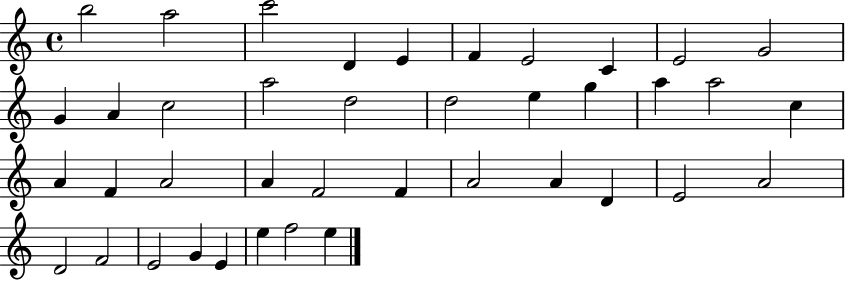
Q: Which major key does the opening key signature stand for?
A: C major